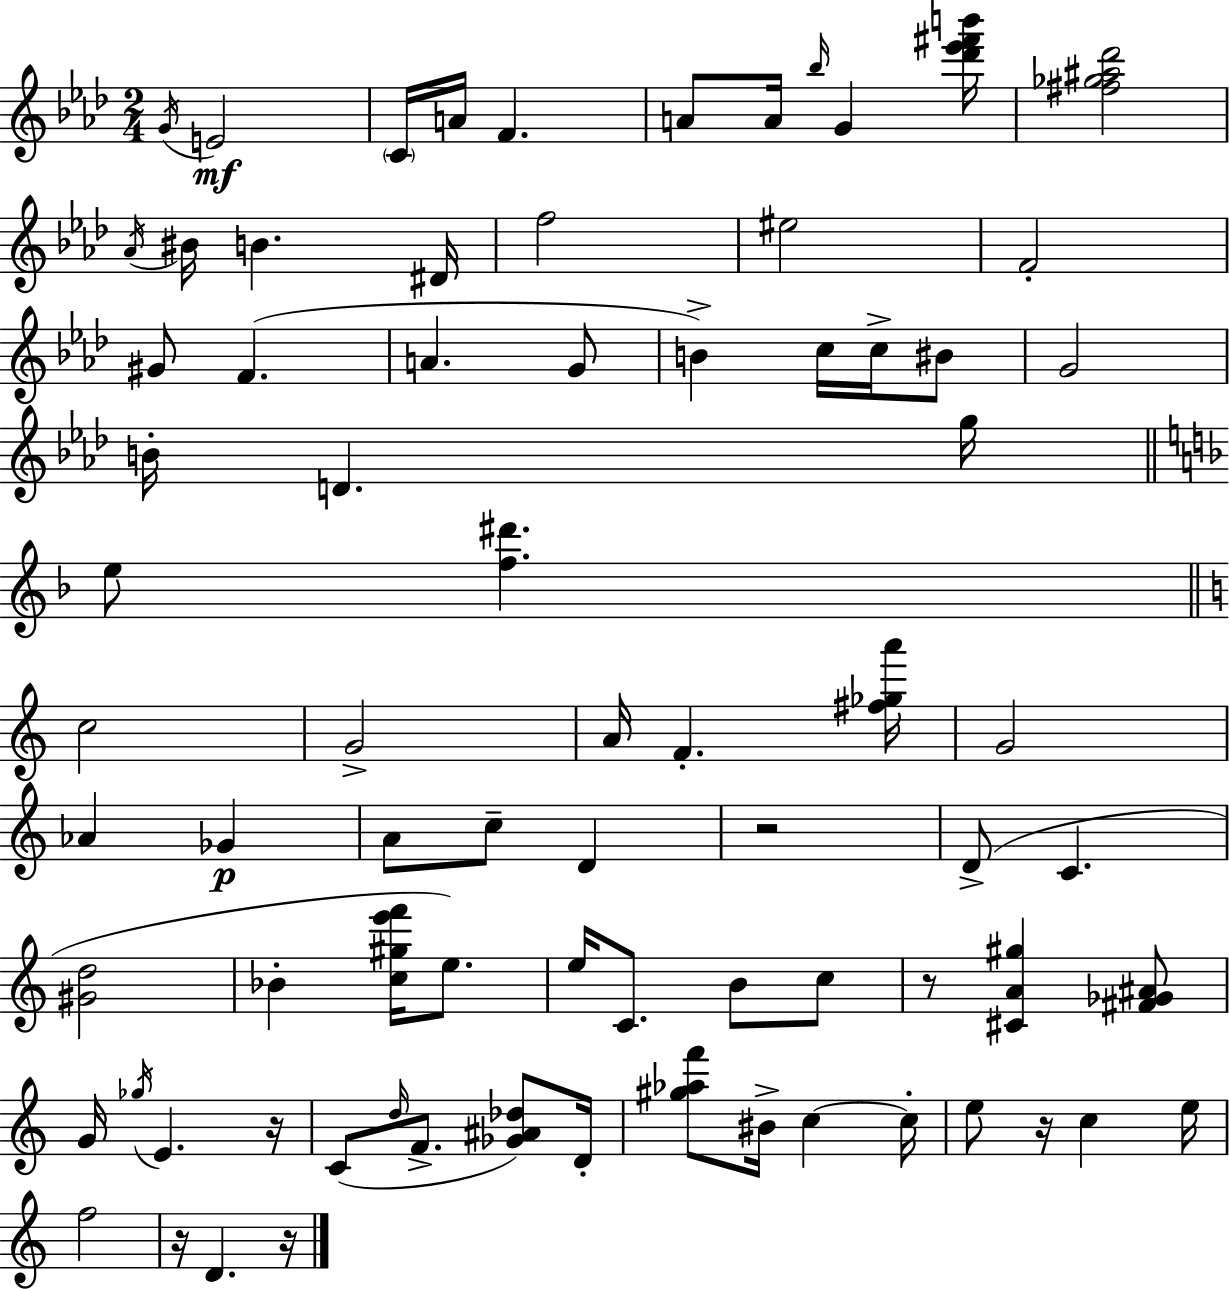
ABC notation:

X:1
T:
M:2/4
L:1/8
K:Ab
{/G/2} !mf!=E4 | C/2 =A/2 F3 | =A =A/2 {b/2} G2 [d'e'^f'=b']/2 | [^f_g^ad']4 |
{/A/2} ^B/2 =B3 ^D/2 | f4 | ^e4 | .F4 |
^G (F3 | =A3 G | !accent!=B2) c/2 !accent!c/2 ^B | G4 |
.=B/2 =D3 g/2 ||
K:F
e [f^d']3 ||
K:C
c4 | !accent!G4 | A/2 .F3 [^f_ga']/2 | G4 |
_A2 !p!_G2 | A !tenuto!c D2 | z4 | (!accent!D C3 |
[^Gd]4 | ._B2 [c^ge'f']/2 e3/2) | e/2 C3/2 B c | z [^CA^g]2 [^F_G^A] |
G/2 {/_g/2} E3 z/2 | (C {d/2} !accent!F3/2 [_G^A_d]) .=D/2 | [^g_af'] !accent!^B/2 c2- .c/2 | e z/2 c2 e/2 |
f4 | z/2 D3 z/2 |]